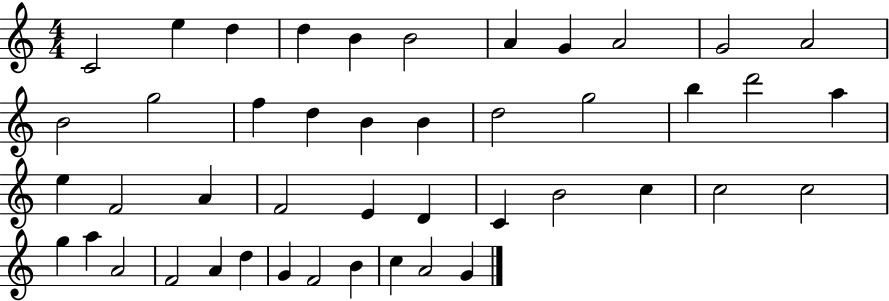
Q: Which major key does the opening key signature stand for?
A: C major